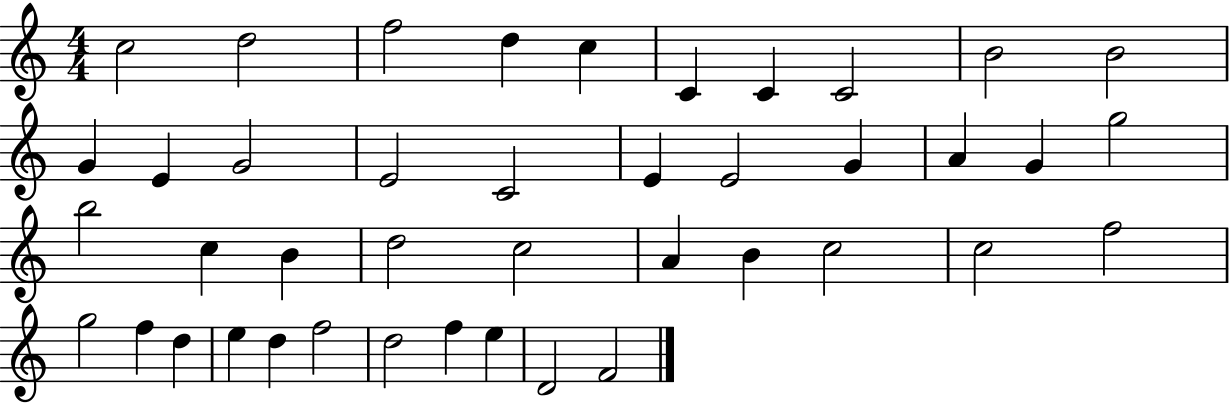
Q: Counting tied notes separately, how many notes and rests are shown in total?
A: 42